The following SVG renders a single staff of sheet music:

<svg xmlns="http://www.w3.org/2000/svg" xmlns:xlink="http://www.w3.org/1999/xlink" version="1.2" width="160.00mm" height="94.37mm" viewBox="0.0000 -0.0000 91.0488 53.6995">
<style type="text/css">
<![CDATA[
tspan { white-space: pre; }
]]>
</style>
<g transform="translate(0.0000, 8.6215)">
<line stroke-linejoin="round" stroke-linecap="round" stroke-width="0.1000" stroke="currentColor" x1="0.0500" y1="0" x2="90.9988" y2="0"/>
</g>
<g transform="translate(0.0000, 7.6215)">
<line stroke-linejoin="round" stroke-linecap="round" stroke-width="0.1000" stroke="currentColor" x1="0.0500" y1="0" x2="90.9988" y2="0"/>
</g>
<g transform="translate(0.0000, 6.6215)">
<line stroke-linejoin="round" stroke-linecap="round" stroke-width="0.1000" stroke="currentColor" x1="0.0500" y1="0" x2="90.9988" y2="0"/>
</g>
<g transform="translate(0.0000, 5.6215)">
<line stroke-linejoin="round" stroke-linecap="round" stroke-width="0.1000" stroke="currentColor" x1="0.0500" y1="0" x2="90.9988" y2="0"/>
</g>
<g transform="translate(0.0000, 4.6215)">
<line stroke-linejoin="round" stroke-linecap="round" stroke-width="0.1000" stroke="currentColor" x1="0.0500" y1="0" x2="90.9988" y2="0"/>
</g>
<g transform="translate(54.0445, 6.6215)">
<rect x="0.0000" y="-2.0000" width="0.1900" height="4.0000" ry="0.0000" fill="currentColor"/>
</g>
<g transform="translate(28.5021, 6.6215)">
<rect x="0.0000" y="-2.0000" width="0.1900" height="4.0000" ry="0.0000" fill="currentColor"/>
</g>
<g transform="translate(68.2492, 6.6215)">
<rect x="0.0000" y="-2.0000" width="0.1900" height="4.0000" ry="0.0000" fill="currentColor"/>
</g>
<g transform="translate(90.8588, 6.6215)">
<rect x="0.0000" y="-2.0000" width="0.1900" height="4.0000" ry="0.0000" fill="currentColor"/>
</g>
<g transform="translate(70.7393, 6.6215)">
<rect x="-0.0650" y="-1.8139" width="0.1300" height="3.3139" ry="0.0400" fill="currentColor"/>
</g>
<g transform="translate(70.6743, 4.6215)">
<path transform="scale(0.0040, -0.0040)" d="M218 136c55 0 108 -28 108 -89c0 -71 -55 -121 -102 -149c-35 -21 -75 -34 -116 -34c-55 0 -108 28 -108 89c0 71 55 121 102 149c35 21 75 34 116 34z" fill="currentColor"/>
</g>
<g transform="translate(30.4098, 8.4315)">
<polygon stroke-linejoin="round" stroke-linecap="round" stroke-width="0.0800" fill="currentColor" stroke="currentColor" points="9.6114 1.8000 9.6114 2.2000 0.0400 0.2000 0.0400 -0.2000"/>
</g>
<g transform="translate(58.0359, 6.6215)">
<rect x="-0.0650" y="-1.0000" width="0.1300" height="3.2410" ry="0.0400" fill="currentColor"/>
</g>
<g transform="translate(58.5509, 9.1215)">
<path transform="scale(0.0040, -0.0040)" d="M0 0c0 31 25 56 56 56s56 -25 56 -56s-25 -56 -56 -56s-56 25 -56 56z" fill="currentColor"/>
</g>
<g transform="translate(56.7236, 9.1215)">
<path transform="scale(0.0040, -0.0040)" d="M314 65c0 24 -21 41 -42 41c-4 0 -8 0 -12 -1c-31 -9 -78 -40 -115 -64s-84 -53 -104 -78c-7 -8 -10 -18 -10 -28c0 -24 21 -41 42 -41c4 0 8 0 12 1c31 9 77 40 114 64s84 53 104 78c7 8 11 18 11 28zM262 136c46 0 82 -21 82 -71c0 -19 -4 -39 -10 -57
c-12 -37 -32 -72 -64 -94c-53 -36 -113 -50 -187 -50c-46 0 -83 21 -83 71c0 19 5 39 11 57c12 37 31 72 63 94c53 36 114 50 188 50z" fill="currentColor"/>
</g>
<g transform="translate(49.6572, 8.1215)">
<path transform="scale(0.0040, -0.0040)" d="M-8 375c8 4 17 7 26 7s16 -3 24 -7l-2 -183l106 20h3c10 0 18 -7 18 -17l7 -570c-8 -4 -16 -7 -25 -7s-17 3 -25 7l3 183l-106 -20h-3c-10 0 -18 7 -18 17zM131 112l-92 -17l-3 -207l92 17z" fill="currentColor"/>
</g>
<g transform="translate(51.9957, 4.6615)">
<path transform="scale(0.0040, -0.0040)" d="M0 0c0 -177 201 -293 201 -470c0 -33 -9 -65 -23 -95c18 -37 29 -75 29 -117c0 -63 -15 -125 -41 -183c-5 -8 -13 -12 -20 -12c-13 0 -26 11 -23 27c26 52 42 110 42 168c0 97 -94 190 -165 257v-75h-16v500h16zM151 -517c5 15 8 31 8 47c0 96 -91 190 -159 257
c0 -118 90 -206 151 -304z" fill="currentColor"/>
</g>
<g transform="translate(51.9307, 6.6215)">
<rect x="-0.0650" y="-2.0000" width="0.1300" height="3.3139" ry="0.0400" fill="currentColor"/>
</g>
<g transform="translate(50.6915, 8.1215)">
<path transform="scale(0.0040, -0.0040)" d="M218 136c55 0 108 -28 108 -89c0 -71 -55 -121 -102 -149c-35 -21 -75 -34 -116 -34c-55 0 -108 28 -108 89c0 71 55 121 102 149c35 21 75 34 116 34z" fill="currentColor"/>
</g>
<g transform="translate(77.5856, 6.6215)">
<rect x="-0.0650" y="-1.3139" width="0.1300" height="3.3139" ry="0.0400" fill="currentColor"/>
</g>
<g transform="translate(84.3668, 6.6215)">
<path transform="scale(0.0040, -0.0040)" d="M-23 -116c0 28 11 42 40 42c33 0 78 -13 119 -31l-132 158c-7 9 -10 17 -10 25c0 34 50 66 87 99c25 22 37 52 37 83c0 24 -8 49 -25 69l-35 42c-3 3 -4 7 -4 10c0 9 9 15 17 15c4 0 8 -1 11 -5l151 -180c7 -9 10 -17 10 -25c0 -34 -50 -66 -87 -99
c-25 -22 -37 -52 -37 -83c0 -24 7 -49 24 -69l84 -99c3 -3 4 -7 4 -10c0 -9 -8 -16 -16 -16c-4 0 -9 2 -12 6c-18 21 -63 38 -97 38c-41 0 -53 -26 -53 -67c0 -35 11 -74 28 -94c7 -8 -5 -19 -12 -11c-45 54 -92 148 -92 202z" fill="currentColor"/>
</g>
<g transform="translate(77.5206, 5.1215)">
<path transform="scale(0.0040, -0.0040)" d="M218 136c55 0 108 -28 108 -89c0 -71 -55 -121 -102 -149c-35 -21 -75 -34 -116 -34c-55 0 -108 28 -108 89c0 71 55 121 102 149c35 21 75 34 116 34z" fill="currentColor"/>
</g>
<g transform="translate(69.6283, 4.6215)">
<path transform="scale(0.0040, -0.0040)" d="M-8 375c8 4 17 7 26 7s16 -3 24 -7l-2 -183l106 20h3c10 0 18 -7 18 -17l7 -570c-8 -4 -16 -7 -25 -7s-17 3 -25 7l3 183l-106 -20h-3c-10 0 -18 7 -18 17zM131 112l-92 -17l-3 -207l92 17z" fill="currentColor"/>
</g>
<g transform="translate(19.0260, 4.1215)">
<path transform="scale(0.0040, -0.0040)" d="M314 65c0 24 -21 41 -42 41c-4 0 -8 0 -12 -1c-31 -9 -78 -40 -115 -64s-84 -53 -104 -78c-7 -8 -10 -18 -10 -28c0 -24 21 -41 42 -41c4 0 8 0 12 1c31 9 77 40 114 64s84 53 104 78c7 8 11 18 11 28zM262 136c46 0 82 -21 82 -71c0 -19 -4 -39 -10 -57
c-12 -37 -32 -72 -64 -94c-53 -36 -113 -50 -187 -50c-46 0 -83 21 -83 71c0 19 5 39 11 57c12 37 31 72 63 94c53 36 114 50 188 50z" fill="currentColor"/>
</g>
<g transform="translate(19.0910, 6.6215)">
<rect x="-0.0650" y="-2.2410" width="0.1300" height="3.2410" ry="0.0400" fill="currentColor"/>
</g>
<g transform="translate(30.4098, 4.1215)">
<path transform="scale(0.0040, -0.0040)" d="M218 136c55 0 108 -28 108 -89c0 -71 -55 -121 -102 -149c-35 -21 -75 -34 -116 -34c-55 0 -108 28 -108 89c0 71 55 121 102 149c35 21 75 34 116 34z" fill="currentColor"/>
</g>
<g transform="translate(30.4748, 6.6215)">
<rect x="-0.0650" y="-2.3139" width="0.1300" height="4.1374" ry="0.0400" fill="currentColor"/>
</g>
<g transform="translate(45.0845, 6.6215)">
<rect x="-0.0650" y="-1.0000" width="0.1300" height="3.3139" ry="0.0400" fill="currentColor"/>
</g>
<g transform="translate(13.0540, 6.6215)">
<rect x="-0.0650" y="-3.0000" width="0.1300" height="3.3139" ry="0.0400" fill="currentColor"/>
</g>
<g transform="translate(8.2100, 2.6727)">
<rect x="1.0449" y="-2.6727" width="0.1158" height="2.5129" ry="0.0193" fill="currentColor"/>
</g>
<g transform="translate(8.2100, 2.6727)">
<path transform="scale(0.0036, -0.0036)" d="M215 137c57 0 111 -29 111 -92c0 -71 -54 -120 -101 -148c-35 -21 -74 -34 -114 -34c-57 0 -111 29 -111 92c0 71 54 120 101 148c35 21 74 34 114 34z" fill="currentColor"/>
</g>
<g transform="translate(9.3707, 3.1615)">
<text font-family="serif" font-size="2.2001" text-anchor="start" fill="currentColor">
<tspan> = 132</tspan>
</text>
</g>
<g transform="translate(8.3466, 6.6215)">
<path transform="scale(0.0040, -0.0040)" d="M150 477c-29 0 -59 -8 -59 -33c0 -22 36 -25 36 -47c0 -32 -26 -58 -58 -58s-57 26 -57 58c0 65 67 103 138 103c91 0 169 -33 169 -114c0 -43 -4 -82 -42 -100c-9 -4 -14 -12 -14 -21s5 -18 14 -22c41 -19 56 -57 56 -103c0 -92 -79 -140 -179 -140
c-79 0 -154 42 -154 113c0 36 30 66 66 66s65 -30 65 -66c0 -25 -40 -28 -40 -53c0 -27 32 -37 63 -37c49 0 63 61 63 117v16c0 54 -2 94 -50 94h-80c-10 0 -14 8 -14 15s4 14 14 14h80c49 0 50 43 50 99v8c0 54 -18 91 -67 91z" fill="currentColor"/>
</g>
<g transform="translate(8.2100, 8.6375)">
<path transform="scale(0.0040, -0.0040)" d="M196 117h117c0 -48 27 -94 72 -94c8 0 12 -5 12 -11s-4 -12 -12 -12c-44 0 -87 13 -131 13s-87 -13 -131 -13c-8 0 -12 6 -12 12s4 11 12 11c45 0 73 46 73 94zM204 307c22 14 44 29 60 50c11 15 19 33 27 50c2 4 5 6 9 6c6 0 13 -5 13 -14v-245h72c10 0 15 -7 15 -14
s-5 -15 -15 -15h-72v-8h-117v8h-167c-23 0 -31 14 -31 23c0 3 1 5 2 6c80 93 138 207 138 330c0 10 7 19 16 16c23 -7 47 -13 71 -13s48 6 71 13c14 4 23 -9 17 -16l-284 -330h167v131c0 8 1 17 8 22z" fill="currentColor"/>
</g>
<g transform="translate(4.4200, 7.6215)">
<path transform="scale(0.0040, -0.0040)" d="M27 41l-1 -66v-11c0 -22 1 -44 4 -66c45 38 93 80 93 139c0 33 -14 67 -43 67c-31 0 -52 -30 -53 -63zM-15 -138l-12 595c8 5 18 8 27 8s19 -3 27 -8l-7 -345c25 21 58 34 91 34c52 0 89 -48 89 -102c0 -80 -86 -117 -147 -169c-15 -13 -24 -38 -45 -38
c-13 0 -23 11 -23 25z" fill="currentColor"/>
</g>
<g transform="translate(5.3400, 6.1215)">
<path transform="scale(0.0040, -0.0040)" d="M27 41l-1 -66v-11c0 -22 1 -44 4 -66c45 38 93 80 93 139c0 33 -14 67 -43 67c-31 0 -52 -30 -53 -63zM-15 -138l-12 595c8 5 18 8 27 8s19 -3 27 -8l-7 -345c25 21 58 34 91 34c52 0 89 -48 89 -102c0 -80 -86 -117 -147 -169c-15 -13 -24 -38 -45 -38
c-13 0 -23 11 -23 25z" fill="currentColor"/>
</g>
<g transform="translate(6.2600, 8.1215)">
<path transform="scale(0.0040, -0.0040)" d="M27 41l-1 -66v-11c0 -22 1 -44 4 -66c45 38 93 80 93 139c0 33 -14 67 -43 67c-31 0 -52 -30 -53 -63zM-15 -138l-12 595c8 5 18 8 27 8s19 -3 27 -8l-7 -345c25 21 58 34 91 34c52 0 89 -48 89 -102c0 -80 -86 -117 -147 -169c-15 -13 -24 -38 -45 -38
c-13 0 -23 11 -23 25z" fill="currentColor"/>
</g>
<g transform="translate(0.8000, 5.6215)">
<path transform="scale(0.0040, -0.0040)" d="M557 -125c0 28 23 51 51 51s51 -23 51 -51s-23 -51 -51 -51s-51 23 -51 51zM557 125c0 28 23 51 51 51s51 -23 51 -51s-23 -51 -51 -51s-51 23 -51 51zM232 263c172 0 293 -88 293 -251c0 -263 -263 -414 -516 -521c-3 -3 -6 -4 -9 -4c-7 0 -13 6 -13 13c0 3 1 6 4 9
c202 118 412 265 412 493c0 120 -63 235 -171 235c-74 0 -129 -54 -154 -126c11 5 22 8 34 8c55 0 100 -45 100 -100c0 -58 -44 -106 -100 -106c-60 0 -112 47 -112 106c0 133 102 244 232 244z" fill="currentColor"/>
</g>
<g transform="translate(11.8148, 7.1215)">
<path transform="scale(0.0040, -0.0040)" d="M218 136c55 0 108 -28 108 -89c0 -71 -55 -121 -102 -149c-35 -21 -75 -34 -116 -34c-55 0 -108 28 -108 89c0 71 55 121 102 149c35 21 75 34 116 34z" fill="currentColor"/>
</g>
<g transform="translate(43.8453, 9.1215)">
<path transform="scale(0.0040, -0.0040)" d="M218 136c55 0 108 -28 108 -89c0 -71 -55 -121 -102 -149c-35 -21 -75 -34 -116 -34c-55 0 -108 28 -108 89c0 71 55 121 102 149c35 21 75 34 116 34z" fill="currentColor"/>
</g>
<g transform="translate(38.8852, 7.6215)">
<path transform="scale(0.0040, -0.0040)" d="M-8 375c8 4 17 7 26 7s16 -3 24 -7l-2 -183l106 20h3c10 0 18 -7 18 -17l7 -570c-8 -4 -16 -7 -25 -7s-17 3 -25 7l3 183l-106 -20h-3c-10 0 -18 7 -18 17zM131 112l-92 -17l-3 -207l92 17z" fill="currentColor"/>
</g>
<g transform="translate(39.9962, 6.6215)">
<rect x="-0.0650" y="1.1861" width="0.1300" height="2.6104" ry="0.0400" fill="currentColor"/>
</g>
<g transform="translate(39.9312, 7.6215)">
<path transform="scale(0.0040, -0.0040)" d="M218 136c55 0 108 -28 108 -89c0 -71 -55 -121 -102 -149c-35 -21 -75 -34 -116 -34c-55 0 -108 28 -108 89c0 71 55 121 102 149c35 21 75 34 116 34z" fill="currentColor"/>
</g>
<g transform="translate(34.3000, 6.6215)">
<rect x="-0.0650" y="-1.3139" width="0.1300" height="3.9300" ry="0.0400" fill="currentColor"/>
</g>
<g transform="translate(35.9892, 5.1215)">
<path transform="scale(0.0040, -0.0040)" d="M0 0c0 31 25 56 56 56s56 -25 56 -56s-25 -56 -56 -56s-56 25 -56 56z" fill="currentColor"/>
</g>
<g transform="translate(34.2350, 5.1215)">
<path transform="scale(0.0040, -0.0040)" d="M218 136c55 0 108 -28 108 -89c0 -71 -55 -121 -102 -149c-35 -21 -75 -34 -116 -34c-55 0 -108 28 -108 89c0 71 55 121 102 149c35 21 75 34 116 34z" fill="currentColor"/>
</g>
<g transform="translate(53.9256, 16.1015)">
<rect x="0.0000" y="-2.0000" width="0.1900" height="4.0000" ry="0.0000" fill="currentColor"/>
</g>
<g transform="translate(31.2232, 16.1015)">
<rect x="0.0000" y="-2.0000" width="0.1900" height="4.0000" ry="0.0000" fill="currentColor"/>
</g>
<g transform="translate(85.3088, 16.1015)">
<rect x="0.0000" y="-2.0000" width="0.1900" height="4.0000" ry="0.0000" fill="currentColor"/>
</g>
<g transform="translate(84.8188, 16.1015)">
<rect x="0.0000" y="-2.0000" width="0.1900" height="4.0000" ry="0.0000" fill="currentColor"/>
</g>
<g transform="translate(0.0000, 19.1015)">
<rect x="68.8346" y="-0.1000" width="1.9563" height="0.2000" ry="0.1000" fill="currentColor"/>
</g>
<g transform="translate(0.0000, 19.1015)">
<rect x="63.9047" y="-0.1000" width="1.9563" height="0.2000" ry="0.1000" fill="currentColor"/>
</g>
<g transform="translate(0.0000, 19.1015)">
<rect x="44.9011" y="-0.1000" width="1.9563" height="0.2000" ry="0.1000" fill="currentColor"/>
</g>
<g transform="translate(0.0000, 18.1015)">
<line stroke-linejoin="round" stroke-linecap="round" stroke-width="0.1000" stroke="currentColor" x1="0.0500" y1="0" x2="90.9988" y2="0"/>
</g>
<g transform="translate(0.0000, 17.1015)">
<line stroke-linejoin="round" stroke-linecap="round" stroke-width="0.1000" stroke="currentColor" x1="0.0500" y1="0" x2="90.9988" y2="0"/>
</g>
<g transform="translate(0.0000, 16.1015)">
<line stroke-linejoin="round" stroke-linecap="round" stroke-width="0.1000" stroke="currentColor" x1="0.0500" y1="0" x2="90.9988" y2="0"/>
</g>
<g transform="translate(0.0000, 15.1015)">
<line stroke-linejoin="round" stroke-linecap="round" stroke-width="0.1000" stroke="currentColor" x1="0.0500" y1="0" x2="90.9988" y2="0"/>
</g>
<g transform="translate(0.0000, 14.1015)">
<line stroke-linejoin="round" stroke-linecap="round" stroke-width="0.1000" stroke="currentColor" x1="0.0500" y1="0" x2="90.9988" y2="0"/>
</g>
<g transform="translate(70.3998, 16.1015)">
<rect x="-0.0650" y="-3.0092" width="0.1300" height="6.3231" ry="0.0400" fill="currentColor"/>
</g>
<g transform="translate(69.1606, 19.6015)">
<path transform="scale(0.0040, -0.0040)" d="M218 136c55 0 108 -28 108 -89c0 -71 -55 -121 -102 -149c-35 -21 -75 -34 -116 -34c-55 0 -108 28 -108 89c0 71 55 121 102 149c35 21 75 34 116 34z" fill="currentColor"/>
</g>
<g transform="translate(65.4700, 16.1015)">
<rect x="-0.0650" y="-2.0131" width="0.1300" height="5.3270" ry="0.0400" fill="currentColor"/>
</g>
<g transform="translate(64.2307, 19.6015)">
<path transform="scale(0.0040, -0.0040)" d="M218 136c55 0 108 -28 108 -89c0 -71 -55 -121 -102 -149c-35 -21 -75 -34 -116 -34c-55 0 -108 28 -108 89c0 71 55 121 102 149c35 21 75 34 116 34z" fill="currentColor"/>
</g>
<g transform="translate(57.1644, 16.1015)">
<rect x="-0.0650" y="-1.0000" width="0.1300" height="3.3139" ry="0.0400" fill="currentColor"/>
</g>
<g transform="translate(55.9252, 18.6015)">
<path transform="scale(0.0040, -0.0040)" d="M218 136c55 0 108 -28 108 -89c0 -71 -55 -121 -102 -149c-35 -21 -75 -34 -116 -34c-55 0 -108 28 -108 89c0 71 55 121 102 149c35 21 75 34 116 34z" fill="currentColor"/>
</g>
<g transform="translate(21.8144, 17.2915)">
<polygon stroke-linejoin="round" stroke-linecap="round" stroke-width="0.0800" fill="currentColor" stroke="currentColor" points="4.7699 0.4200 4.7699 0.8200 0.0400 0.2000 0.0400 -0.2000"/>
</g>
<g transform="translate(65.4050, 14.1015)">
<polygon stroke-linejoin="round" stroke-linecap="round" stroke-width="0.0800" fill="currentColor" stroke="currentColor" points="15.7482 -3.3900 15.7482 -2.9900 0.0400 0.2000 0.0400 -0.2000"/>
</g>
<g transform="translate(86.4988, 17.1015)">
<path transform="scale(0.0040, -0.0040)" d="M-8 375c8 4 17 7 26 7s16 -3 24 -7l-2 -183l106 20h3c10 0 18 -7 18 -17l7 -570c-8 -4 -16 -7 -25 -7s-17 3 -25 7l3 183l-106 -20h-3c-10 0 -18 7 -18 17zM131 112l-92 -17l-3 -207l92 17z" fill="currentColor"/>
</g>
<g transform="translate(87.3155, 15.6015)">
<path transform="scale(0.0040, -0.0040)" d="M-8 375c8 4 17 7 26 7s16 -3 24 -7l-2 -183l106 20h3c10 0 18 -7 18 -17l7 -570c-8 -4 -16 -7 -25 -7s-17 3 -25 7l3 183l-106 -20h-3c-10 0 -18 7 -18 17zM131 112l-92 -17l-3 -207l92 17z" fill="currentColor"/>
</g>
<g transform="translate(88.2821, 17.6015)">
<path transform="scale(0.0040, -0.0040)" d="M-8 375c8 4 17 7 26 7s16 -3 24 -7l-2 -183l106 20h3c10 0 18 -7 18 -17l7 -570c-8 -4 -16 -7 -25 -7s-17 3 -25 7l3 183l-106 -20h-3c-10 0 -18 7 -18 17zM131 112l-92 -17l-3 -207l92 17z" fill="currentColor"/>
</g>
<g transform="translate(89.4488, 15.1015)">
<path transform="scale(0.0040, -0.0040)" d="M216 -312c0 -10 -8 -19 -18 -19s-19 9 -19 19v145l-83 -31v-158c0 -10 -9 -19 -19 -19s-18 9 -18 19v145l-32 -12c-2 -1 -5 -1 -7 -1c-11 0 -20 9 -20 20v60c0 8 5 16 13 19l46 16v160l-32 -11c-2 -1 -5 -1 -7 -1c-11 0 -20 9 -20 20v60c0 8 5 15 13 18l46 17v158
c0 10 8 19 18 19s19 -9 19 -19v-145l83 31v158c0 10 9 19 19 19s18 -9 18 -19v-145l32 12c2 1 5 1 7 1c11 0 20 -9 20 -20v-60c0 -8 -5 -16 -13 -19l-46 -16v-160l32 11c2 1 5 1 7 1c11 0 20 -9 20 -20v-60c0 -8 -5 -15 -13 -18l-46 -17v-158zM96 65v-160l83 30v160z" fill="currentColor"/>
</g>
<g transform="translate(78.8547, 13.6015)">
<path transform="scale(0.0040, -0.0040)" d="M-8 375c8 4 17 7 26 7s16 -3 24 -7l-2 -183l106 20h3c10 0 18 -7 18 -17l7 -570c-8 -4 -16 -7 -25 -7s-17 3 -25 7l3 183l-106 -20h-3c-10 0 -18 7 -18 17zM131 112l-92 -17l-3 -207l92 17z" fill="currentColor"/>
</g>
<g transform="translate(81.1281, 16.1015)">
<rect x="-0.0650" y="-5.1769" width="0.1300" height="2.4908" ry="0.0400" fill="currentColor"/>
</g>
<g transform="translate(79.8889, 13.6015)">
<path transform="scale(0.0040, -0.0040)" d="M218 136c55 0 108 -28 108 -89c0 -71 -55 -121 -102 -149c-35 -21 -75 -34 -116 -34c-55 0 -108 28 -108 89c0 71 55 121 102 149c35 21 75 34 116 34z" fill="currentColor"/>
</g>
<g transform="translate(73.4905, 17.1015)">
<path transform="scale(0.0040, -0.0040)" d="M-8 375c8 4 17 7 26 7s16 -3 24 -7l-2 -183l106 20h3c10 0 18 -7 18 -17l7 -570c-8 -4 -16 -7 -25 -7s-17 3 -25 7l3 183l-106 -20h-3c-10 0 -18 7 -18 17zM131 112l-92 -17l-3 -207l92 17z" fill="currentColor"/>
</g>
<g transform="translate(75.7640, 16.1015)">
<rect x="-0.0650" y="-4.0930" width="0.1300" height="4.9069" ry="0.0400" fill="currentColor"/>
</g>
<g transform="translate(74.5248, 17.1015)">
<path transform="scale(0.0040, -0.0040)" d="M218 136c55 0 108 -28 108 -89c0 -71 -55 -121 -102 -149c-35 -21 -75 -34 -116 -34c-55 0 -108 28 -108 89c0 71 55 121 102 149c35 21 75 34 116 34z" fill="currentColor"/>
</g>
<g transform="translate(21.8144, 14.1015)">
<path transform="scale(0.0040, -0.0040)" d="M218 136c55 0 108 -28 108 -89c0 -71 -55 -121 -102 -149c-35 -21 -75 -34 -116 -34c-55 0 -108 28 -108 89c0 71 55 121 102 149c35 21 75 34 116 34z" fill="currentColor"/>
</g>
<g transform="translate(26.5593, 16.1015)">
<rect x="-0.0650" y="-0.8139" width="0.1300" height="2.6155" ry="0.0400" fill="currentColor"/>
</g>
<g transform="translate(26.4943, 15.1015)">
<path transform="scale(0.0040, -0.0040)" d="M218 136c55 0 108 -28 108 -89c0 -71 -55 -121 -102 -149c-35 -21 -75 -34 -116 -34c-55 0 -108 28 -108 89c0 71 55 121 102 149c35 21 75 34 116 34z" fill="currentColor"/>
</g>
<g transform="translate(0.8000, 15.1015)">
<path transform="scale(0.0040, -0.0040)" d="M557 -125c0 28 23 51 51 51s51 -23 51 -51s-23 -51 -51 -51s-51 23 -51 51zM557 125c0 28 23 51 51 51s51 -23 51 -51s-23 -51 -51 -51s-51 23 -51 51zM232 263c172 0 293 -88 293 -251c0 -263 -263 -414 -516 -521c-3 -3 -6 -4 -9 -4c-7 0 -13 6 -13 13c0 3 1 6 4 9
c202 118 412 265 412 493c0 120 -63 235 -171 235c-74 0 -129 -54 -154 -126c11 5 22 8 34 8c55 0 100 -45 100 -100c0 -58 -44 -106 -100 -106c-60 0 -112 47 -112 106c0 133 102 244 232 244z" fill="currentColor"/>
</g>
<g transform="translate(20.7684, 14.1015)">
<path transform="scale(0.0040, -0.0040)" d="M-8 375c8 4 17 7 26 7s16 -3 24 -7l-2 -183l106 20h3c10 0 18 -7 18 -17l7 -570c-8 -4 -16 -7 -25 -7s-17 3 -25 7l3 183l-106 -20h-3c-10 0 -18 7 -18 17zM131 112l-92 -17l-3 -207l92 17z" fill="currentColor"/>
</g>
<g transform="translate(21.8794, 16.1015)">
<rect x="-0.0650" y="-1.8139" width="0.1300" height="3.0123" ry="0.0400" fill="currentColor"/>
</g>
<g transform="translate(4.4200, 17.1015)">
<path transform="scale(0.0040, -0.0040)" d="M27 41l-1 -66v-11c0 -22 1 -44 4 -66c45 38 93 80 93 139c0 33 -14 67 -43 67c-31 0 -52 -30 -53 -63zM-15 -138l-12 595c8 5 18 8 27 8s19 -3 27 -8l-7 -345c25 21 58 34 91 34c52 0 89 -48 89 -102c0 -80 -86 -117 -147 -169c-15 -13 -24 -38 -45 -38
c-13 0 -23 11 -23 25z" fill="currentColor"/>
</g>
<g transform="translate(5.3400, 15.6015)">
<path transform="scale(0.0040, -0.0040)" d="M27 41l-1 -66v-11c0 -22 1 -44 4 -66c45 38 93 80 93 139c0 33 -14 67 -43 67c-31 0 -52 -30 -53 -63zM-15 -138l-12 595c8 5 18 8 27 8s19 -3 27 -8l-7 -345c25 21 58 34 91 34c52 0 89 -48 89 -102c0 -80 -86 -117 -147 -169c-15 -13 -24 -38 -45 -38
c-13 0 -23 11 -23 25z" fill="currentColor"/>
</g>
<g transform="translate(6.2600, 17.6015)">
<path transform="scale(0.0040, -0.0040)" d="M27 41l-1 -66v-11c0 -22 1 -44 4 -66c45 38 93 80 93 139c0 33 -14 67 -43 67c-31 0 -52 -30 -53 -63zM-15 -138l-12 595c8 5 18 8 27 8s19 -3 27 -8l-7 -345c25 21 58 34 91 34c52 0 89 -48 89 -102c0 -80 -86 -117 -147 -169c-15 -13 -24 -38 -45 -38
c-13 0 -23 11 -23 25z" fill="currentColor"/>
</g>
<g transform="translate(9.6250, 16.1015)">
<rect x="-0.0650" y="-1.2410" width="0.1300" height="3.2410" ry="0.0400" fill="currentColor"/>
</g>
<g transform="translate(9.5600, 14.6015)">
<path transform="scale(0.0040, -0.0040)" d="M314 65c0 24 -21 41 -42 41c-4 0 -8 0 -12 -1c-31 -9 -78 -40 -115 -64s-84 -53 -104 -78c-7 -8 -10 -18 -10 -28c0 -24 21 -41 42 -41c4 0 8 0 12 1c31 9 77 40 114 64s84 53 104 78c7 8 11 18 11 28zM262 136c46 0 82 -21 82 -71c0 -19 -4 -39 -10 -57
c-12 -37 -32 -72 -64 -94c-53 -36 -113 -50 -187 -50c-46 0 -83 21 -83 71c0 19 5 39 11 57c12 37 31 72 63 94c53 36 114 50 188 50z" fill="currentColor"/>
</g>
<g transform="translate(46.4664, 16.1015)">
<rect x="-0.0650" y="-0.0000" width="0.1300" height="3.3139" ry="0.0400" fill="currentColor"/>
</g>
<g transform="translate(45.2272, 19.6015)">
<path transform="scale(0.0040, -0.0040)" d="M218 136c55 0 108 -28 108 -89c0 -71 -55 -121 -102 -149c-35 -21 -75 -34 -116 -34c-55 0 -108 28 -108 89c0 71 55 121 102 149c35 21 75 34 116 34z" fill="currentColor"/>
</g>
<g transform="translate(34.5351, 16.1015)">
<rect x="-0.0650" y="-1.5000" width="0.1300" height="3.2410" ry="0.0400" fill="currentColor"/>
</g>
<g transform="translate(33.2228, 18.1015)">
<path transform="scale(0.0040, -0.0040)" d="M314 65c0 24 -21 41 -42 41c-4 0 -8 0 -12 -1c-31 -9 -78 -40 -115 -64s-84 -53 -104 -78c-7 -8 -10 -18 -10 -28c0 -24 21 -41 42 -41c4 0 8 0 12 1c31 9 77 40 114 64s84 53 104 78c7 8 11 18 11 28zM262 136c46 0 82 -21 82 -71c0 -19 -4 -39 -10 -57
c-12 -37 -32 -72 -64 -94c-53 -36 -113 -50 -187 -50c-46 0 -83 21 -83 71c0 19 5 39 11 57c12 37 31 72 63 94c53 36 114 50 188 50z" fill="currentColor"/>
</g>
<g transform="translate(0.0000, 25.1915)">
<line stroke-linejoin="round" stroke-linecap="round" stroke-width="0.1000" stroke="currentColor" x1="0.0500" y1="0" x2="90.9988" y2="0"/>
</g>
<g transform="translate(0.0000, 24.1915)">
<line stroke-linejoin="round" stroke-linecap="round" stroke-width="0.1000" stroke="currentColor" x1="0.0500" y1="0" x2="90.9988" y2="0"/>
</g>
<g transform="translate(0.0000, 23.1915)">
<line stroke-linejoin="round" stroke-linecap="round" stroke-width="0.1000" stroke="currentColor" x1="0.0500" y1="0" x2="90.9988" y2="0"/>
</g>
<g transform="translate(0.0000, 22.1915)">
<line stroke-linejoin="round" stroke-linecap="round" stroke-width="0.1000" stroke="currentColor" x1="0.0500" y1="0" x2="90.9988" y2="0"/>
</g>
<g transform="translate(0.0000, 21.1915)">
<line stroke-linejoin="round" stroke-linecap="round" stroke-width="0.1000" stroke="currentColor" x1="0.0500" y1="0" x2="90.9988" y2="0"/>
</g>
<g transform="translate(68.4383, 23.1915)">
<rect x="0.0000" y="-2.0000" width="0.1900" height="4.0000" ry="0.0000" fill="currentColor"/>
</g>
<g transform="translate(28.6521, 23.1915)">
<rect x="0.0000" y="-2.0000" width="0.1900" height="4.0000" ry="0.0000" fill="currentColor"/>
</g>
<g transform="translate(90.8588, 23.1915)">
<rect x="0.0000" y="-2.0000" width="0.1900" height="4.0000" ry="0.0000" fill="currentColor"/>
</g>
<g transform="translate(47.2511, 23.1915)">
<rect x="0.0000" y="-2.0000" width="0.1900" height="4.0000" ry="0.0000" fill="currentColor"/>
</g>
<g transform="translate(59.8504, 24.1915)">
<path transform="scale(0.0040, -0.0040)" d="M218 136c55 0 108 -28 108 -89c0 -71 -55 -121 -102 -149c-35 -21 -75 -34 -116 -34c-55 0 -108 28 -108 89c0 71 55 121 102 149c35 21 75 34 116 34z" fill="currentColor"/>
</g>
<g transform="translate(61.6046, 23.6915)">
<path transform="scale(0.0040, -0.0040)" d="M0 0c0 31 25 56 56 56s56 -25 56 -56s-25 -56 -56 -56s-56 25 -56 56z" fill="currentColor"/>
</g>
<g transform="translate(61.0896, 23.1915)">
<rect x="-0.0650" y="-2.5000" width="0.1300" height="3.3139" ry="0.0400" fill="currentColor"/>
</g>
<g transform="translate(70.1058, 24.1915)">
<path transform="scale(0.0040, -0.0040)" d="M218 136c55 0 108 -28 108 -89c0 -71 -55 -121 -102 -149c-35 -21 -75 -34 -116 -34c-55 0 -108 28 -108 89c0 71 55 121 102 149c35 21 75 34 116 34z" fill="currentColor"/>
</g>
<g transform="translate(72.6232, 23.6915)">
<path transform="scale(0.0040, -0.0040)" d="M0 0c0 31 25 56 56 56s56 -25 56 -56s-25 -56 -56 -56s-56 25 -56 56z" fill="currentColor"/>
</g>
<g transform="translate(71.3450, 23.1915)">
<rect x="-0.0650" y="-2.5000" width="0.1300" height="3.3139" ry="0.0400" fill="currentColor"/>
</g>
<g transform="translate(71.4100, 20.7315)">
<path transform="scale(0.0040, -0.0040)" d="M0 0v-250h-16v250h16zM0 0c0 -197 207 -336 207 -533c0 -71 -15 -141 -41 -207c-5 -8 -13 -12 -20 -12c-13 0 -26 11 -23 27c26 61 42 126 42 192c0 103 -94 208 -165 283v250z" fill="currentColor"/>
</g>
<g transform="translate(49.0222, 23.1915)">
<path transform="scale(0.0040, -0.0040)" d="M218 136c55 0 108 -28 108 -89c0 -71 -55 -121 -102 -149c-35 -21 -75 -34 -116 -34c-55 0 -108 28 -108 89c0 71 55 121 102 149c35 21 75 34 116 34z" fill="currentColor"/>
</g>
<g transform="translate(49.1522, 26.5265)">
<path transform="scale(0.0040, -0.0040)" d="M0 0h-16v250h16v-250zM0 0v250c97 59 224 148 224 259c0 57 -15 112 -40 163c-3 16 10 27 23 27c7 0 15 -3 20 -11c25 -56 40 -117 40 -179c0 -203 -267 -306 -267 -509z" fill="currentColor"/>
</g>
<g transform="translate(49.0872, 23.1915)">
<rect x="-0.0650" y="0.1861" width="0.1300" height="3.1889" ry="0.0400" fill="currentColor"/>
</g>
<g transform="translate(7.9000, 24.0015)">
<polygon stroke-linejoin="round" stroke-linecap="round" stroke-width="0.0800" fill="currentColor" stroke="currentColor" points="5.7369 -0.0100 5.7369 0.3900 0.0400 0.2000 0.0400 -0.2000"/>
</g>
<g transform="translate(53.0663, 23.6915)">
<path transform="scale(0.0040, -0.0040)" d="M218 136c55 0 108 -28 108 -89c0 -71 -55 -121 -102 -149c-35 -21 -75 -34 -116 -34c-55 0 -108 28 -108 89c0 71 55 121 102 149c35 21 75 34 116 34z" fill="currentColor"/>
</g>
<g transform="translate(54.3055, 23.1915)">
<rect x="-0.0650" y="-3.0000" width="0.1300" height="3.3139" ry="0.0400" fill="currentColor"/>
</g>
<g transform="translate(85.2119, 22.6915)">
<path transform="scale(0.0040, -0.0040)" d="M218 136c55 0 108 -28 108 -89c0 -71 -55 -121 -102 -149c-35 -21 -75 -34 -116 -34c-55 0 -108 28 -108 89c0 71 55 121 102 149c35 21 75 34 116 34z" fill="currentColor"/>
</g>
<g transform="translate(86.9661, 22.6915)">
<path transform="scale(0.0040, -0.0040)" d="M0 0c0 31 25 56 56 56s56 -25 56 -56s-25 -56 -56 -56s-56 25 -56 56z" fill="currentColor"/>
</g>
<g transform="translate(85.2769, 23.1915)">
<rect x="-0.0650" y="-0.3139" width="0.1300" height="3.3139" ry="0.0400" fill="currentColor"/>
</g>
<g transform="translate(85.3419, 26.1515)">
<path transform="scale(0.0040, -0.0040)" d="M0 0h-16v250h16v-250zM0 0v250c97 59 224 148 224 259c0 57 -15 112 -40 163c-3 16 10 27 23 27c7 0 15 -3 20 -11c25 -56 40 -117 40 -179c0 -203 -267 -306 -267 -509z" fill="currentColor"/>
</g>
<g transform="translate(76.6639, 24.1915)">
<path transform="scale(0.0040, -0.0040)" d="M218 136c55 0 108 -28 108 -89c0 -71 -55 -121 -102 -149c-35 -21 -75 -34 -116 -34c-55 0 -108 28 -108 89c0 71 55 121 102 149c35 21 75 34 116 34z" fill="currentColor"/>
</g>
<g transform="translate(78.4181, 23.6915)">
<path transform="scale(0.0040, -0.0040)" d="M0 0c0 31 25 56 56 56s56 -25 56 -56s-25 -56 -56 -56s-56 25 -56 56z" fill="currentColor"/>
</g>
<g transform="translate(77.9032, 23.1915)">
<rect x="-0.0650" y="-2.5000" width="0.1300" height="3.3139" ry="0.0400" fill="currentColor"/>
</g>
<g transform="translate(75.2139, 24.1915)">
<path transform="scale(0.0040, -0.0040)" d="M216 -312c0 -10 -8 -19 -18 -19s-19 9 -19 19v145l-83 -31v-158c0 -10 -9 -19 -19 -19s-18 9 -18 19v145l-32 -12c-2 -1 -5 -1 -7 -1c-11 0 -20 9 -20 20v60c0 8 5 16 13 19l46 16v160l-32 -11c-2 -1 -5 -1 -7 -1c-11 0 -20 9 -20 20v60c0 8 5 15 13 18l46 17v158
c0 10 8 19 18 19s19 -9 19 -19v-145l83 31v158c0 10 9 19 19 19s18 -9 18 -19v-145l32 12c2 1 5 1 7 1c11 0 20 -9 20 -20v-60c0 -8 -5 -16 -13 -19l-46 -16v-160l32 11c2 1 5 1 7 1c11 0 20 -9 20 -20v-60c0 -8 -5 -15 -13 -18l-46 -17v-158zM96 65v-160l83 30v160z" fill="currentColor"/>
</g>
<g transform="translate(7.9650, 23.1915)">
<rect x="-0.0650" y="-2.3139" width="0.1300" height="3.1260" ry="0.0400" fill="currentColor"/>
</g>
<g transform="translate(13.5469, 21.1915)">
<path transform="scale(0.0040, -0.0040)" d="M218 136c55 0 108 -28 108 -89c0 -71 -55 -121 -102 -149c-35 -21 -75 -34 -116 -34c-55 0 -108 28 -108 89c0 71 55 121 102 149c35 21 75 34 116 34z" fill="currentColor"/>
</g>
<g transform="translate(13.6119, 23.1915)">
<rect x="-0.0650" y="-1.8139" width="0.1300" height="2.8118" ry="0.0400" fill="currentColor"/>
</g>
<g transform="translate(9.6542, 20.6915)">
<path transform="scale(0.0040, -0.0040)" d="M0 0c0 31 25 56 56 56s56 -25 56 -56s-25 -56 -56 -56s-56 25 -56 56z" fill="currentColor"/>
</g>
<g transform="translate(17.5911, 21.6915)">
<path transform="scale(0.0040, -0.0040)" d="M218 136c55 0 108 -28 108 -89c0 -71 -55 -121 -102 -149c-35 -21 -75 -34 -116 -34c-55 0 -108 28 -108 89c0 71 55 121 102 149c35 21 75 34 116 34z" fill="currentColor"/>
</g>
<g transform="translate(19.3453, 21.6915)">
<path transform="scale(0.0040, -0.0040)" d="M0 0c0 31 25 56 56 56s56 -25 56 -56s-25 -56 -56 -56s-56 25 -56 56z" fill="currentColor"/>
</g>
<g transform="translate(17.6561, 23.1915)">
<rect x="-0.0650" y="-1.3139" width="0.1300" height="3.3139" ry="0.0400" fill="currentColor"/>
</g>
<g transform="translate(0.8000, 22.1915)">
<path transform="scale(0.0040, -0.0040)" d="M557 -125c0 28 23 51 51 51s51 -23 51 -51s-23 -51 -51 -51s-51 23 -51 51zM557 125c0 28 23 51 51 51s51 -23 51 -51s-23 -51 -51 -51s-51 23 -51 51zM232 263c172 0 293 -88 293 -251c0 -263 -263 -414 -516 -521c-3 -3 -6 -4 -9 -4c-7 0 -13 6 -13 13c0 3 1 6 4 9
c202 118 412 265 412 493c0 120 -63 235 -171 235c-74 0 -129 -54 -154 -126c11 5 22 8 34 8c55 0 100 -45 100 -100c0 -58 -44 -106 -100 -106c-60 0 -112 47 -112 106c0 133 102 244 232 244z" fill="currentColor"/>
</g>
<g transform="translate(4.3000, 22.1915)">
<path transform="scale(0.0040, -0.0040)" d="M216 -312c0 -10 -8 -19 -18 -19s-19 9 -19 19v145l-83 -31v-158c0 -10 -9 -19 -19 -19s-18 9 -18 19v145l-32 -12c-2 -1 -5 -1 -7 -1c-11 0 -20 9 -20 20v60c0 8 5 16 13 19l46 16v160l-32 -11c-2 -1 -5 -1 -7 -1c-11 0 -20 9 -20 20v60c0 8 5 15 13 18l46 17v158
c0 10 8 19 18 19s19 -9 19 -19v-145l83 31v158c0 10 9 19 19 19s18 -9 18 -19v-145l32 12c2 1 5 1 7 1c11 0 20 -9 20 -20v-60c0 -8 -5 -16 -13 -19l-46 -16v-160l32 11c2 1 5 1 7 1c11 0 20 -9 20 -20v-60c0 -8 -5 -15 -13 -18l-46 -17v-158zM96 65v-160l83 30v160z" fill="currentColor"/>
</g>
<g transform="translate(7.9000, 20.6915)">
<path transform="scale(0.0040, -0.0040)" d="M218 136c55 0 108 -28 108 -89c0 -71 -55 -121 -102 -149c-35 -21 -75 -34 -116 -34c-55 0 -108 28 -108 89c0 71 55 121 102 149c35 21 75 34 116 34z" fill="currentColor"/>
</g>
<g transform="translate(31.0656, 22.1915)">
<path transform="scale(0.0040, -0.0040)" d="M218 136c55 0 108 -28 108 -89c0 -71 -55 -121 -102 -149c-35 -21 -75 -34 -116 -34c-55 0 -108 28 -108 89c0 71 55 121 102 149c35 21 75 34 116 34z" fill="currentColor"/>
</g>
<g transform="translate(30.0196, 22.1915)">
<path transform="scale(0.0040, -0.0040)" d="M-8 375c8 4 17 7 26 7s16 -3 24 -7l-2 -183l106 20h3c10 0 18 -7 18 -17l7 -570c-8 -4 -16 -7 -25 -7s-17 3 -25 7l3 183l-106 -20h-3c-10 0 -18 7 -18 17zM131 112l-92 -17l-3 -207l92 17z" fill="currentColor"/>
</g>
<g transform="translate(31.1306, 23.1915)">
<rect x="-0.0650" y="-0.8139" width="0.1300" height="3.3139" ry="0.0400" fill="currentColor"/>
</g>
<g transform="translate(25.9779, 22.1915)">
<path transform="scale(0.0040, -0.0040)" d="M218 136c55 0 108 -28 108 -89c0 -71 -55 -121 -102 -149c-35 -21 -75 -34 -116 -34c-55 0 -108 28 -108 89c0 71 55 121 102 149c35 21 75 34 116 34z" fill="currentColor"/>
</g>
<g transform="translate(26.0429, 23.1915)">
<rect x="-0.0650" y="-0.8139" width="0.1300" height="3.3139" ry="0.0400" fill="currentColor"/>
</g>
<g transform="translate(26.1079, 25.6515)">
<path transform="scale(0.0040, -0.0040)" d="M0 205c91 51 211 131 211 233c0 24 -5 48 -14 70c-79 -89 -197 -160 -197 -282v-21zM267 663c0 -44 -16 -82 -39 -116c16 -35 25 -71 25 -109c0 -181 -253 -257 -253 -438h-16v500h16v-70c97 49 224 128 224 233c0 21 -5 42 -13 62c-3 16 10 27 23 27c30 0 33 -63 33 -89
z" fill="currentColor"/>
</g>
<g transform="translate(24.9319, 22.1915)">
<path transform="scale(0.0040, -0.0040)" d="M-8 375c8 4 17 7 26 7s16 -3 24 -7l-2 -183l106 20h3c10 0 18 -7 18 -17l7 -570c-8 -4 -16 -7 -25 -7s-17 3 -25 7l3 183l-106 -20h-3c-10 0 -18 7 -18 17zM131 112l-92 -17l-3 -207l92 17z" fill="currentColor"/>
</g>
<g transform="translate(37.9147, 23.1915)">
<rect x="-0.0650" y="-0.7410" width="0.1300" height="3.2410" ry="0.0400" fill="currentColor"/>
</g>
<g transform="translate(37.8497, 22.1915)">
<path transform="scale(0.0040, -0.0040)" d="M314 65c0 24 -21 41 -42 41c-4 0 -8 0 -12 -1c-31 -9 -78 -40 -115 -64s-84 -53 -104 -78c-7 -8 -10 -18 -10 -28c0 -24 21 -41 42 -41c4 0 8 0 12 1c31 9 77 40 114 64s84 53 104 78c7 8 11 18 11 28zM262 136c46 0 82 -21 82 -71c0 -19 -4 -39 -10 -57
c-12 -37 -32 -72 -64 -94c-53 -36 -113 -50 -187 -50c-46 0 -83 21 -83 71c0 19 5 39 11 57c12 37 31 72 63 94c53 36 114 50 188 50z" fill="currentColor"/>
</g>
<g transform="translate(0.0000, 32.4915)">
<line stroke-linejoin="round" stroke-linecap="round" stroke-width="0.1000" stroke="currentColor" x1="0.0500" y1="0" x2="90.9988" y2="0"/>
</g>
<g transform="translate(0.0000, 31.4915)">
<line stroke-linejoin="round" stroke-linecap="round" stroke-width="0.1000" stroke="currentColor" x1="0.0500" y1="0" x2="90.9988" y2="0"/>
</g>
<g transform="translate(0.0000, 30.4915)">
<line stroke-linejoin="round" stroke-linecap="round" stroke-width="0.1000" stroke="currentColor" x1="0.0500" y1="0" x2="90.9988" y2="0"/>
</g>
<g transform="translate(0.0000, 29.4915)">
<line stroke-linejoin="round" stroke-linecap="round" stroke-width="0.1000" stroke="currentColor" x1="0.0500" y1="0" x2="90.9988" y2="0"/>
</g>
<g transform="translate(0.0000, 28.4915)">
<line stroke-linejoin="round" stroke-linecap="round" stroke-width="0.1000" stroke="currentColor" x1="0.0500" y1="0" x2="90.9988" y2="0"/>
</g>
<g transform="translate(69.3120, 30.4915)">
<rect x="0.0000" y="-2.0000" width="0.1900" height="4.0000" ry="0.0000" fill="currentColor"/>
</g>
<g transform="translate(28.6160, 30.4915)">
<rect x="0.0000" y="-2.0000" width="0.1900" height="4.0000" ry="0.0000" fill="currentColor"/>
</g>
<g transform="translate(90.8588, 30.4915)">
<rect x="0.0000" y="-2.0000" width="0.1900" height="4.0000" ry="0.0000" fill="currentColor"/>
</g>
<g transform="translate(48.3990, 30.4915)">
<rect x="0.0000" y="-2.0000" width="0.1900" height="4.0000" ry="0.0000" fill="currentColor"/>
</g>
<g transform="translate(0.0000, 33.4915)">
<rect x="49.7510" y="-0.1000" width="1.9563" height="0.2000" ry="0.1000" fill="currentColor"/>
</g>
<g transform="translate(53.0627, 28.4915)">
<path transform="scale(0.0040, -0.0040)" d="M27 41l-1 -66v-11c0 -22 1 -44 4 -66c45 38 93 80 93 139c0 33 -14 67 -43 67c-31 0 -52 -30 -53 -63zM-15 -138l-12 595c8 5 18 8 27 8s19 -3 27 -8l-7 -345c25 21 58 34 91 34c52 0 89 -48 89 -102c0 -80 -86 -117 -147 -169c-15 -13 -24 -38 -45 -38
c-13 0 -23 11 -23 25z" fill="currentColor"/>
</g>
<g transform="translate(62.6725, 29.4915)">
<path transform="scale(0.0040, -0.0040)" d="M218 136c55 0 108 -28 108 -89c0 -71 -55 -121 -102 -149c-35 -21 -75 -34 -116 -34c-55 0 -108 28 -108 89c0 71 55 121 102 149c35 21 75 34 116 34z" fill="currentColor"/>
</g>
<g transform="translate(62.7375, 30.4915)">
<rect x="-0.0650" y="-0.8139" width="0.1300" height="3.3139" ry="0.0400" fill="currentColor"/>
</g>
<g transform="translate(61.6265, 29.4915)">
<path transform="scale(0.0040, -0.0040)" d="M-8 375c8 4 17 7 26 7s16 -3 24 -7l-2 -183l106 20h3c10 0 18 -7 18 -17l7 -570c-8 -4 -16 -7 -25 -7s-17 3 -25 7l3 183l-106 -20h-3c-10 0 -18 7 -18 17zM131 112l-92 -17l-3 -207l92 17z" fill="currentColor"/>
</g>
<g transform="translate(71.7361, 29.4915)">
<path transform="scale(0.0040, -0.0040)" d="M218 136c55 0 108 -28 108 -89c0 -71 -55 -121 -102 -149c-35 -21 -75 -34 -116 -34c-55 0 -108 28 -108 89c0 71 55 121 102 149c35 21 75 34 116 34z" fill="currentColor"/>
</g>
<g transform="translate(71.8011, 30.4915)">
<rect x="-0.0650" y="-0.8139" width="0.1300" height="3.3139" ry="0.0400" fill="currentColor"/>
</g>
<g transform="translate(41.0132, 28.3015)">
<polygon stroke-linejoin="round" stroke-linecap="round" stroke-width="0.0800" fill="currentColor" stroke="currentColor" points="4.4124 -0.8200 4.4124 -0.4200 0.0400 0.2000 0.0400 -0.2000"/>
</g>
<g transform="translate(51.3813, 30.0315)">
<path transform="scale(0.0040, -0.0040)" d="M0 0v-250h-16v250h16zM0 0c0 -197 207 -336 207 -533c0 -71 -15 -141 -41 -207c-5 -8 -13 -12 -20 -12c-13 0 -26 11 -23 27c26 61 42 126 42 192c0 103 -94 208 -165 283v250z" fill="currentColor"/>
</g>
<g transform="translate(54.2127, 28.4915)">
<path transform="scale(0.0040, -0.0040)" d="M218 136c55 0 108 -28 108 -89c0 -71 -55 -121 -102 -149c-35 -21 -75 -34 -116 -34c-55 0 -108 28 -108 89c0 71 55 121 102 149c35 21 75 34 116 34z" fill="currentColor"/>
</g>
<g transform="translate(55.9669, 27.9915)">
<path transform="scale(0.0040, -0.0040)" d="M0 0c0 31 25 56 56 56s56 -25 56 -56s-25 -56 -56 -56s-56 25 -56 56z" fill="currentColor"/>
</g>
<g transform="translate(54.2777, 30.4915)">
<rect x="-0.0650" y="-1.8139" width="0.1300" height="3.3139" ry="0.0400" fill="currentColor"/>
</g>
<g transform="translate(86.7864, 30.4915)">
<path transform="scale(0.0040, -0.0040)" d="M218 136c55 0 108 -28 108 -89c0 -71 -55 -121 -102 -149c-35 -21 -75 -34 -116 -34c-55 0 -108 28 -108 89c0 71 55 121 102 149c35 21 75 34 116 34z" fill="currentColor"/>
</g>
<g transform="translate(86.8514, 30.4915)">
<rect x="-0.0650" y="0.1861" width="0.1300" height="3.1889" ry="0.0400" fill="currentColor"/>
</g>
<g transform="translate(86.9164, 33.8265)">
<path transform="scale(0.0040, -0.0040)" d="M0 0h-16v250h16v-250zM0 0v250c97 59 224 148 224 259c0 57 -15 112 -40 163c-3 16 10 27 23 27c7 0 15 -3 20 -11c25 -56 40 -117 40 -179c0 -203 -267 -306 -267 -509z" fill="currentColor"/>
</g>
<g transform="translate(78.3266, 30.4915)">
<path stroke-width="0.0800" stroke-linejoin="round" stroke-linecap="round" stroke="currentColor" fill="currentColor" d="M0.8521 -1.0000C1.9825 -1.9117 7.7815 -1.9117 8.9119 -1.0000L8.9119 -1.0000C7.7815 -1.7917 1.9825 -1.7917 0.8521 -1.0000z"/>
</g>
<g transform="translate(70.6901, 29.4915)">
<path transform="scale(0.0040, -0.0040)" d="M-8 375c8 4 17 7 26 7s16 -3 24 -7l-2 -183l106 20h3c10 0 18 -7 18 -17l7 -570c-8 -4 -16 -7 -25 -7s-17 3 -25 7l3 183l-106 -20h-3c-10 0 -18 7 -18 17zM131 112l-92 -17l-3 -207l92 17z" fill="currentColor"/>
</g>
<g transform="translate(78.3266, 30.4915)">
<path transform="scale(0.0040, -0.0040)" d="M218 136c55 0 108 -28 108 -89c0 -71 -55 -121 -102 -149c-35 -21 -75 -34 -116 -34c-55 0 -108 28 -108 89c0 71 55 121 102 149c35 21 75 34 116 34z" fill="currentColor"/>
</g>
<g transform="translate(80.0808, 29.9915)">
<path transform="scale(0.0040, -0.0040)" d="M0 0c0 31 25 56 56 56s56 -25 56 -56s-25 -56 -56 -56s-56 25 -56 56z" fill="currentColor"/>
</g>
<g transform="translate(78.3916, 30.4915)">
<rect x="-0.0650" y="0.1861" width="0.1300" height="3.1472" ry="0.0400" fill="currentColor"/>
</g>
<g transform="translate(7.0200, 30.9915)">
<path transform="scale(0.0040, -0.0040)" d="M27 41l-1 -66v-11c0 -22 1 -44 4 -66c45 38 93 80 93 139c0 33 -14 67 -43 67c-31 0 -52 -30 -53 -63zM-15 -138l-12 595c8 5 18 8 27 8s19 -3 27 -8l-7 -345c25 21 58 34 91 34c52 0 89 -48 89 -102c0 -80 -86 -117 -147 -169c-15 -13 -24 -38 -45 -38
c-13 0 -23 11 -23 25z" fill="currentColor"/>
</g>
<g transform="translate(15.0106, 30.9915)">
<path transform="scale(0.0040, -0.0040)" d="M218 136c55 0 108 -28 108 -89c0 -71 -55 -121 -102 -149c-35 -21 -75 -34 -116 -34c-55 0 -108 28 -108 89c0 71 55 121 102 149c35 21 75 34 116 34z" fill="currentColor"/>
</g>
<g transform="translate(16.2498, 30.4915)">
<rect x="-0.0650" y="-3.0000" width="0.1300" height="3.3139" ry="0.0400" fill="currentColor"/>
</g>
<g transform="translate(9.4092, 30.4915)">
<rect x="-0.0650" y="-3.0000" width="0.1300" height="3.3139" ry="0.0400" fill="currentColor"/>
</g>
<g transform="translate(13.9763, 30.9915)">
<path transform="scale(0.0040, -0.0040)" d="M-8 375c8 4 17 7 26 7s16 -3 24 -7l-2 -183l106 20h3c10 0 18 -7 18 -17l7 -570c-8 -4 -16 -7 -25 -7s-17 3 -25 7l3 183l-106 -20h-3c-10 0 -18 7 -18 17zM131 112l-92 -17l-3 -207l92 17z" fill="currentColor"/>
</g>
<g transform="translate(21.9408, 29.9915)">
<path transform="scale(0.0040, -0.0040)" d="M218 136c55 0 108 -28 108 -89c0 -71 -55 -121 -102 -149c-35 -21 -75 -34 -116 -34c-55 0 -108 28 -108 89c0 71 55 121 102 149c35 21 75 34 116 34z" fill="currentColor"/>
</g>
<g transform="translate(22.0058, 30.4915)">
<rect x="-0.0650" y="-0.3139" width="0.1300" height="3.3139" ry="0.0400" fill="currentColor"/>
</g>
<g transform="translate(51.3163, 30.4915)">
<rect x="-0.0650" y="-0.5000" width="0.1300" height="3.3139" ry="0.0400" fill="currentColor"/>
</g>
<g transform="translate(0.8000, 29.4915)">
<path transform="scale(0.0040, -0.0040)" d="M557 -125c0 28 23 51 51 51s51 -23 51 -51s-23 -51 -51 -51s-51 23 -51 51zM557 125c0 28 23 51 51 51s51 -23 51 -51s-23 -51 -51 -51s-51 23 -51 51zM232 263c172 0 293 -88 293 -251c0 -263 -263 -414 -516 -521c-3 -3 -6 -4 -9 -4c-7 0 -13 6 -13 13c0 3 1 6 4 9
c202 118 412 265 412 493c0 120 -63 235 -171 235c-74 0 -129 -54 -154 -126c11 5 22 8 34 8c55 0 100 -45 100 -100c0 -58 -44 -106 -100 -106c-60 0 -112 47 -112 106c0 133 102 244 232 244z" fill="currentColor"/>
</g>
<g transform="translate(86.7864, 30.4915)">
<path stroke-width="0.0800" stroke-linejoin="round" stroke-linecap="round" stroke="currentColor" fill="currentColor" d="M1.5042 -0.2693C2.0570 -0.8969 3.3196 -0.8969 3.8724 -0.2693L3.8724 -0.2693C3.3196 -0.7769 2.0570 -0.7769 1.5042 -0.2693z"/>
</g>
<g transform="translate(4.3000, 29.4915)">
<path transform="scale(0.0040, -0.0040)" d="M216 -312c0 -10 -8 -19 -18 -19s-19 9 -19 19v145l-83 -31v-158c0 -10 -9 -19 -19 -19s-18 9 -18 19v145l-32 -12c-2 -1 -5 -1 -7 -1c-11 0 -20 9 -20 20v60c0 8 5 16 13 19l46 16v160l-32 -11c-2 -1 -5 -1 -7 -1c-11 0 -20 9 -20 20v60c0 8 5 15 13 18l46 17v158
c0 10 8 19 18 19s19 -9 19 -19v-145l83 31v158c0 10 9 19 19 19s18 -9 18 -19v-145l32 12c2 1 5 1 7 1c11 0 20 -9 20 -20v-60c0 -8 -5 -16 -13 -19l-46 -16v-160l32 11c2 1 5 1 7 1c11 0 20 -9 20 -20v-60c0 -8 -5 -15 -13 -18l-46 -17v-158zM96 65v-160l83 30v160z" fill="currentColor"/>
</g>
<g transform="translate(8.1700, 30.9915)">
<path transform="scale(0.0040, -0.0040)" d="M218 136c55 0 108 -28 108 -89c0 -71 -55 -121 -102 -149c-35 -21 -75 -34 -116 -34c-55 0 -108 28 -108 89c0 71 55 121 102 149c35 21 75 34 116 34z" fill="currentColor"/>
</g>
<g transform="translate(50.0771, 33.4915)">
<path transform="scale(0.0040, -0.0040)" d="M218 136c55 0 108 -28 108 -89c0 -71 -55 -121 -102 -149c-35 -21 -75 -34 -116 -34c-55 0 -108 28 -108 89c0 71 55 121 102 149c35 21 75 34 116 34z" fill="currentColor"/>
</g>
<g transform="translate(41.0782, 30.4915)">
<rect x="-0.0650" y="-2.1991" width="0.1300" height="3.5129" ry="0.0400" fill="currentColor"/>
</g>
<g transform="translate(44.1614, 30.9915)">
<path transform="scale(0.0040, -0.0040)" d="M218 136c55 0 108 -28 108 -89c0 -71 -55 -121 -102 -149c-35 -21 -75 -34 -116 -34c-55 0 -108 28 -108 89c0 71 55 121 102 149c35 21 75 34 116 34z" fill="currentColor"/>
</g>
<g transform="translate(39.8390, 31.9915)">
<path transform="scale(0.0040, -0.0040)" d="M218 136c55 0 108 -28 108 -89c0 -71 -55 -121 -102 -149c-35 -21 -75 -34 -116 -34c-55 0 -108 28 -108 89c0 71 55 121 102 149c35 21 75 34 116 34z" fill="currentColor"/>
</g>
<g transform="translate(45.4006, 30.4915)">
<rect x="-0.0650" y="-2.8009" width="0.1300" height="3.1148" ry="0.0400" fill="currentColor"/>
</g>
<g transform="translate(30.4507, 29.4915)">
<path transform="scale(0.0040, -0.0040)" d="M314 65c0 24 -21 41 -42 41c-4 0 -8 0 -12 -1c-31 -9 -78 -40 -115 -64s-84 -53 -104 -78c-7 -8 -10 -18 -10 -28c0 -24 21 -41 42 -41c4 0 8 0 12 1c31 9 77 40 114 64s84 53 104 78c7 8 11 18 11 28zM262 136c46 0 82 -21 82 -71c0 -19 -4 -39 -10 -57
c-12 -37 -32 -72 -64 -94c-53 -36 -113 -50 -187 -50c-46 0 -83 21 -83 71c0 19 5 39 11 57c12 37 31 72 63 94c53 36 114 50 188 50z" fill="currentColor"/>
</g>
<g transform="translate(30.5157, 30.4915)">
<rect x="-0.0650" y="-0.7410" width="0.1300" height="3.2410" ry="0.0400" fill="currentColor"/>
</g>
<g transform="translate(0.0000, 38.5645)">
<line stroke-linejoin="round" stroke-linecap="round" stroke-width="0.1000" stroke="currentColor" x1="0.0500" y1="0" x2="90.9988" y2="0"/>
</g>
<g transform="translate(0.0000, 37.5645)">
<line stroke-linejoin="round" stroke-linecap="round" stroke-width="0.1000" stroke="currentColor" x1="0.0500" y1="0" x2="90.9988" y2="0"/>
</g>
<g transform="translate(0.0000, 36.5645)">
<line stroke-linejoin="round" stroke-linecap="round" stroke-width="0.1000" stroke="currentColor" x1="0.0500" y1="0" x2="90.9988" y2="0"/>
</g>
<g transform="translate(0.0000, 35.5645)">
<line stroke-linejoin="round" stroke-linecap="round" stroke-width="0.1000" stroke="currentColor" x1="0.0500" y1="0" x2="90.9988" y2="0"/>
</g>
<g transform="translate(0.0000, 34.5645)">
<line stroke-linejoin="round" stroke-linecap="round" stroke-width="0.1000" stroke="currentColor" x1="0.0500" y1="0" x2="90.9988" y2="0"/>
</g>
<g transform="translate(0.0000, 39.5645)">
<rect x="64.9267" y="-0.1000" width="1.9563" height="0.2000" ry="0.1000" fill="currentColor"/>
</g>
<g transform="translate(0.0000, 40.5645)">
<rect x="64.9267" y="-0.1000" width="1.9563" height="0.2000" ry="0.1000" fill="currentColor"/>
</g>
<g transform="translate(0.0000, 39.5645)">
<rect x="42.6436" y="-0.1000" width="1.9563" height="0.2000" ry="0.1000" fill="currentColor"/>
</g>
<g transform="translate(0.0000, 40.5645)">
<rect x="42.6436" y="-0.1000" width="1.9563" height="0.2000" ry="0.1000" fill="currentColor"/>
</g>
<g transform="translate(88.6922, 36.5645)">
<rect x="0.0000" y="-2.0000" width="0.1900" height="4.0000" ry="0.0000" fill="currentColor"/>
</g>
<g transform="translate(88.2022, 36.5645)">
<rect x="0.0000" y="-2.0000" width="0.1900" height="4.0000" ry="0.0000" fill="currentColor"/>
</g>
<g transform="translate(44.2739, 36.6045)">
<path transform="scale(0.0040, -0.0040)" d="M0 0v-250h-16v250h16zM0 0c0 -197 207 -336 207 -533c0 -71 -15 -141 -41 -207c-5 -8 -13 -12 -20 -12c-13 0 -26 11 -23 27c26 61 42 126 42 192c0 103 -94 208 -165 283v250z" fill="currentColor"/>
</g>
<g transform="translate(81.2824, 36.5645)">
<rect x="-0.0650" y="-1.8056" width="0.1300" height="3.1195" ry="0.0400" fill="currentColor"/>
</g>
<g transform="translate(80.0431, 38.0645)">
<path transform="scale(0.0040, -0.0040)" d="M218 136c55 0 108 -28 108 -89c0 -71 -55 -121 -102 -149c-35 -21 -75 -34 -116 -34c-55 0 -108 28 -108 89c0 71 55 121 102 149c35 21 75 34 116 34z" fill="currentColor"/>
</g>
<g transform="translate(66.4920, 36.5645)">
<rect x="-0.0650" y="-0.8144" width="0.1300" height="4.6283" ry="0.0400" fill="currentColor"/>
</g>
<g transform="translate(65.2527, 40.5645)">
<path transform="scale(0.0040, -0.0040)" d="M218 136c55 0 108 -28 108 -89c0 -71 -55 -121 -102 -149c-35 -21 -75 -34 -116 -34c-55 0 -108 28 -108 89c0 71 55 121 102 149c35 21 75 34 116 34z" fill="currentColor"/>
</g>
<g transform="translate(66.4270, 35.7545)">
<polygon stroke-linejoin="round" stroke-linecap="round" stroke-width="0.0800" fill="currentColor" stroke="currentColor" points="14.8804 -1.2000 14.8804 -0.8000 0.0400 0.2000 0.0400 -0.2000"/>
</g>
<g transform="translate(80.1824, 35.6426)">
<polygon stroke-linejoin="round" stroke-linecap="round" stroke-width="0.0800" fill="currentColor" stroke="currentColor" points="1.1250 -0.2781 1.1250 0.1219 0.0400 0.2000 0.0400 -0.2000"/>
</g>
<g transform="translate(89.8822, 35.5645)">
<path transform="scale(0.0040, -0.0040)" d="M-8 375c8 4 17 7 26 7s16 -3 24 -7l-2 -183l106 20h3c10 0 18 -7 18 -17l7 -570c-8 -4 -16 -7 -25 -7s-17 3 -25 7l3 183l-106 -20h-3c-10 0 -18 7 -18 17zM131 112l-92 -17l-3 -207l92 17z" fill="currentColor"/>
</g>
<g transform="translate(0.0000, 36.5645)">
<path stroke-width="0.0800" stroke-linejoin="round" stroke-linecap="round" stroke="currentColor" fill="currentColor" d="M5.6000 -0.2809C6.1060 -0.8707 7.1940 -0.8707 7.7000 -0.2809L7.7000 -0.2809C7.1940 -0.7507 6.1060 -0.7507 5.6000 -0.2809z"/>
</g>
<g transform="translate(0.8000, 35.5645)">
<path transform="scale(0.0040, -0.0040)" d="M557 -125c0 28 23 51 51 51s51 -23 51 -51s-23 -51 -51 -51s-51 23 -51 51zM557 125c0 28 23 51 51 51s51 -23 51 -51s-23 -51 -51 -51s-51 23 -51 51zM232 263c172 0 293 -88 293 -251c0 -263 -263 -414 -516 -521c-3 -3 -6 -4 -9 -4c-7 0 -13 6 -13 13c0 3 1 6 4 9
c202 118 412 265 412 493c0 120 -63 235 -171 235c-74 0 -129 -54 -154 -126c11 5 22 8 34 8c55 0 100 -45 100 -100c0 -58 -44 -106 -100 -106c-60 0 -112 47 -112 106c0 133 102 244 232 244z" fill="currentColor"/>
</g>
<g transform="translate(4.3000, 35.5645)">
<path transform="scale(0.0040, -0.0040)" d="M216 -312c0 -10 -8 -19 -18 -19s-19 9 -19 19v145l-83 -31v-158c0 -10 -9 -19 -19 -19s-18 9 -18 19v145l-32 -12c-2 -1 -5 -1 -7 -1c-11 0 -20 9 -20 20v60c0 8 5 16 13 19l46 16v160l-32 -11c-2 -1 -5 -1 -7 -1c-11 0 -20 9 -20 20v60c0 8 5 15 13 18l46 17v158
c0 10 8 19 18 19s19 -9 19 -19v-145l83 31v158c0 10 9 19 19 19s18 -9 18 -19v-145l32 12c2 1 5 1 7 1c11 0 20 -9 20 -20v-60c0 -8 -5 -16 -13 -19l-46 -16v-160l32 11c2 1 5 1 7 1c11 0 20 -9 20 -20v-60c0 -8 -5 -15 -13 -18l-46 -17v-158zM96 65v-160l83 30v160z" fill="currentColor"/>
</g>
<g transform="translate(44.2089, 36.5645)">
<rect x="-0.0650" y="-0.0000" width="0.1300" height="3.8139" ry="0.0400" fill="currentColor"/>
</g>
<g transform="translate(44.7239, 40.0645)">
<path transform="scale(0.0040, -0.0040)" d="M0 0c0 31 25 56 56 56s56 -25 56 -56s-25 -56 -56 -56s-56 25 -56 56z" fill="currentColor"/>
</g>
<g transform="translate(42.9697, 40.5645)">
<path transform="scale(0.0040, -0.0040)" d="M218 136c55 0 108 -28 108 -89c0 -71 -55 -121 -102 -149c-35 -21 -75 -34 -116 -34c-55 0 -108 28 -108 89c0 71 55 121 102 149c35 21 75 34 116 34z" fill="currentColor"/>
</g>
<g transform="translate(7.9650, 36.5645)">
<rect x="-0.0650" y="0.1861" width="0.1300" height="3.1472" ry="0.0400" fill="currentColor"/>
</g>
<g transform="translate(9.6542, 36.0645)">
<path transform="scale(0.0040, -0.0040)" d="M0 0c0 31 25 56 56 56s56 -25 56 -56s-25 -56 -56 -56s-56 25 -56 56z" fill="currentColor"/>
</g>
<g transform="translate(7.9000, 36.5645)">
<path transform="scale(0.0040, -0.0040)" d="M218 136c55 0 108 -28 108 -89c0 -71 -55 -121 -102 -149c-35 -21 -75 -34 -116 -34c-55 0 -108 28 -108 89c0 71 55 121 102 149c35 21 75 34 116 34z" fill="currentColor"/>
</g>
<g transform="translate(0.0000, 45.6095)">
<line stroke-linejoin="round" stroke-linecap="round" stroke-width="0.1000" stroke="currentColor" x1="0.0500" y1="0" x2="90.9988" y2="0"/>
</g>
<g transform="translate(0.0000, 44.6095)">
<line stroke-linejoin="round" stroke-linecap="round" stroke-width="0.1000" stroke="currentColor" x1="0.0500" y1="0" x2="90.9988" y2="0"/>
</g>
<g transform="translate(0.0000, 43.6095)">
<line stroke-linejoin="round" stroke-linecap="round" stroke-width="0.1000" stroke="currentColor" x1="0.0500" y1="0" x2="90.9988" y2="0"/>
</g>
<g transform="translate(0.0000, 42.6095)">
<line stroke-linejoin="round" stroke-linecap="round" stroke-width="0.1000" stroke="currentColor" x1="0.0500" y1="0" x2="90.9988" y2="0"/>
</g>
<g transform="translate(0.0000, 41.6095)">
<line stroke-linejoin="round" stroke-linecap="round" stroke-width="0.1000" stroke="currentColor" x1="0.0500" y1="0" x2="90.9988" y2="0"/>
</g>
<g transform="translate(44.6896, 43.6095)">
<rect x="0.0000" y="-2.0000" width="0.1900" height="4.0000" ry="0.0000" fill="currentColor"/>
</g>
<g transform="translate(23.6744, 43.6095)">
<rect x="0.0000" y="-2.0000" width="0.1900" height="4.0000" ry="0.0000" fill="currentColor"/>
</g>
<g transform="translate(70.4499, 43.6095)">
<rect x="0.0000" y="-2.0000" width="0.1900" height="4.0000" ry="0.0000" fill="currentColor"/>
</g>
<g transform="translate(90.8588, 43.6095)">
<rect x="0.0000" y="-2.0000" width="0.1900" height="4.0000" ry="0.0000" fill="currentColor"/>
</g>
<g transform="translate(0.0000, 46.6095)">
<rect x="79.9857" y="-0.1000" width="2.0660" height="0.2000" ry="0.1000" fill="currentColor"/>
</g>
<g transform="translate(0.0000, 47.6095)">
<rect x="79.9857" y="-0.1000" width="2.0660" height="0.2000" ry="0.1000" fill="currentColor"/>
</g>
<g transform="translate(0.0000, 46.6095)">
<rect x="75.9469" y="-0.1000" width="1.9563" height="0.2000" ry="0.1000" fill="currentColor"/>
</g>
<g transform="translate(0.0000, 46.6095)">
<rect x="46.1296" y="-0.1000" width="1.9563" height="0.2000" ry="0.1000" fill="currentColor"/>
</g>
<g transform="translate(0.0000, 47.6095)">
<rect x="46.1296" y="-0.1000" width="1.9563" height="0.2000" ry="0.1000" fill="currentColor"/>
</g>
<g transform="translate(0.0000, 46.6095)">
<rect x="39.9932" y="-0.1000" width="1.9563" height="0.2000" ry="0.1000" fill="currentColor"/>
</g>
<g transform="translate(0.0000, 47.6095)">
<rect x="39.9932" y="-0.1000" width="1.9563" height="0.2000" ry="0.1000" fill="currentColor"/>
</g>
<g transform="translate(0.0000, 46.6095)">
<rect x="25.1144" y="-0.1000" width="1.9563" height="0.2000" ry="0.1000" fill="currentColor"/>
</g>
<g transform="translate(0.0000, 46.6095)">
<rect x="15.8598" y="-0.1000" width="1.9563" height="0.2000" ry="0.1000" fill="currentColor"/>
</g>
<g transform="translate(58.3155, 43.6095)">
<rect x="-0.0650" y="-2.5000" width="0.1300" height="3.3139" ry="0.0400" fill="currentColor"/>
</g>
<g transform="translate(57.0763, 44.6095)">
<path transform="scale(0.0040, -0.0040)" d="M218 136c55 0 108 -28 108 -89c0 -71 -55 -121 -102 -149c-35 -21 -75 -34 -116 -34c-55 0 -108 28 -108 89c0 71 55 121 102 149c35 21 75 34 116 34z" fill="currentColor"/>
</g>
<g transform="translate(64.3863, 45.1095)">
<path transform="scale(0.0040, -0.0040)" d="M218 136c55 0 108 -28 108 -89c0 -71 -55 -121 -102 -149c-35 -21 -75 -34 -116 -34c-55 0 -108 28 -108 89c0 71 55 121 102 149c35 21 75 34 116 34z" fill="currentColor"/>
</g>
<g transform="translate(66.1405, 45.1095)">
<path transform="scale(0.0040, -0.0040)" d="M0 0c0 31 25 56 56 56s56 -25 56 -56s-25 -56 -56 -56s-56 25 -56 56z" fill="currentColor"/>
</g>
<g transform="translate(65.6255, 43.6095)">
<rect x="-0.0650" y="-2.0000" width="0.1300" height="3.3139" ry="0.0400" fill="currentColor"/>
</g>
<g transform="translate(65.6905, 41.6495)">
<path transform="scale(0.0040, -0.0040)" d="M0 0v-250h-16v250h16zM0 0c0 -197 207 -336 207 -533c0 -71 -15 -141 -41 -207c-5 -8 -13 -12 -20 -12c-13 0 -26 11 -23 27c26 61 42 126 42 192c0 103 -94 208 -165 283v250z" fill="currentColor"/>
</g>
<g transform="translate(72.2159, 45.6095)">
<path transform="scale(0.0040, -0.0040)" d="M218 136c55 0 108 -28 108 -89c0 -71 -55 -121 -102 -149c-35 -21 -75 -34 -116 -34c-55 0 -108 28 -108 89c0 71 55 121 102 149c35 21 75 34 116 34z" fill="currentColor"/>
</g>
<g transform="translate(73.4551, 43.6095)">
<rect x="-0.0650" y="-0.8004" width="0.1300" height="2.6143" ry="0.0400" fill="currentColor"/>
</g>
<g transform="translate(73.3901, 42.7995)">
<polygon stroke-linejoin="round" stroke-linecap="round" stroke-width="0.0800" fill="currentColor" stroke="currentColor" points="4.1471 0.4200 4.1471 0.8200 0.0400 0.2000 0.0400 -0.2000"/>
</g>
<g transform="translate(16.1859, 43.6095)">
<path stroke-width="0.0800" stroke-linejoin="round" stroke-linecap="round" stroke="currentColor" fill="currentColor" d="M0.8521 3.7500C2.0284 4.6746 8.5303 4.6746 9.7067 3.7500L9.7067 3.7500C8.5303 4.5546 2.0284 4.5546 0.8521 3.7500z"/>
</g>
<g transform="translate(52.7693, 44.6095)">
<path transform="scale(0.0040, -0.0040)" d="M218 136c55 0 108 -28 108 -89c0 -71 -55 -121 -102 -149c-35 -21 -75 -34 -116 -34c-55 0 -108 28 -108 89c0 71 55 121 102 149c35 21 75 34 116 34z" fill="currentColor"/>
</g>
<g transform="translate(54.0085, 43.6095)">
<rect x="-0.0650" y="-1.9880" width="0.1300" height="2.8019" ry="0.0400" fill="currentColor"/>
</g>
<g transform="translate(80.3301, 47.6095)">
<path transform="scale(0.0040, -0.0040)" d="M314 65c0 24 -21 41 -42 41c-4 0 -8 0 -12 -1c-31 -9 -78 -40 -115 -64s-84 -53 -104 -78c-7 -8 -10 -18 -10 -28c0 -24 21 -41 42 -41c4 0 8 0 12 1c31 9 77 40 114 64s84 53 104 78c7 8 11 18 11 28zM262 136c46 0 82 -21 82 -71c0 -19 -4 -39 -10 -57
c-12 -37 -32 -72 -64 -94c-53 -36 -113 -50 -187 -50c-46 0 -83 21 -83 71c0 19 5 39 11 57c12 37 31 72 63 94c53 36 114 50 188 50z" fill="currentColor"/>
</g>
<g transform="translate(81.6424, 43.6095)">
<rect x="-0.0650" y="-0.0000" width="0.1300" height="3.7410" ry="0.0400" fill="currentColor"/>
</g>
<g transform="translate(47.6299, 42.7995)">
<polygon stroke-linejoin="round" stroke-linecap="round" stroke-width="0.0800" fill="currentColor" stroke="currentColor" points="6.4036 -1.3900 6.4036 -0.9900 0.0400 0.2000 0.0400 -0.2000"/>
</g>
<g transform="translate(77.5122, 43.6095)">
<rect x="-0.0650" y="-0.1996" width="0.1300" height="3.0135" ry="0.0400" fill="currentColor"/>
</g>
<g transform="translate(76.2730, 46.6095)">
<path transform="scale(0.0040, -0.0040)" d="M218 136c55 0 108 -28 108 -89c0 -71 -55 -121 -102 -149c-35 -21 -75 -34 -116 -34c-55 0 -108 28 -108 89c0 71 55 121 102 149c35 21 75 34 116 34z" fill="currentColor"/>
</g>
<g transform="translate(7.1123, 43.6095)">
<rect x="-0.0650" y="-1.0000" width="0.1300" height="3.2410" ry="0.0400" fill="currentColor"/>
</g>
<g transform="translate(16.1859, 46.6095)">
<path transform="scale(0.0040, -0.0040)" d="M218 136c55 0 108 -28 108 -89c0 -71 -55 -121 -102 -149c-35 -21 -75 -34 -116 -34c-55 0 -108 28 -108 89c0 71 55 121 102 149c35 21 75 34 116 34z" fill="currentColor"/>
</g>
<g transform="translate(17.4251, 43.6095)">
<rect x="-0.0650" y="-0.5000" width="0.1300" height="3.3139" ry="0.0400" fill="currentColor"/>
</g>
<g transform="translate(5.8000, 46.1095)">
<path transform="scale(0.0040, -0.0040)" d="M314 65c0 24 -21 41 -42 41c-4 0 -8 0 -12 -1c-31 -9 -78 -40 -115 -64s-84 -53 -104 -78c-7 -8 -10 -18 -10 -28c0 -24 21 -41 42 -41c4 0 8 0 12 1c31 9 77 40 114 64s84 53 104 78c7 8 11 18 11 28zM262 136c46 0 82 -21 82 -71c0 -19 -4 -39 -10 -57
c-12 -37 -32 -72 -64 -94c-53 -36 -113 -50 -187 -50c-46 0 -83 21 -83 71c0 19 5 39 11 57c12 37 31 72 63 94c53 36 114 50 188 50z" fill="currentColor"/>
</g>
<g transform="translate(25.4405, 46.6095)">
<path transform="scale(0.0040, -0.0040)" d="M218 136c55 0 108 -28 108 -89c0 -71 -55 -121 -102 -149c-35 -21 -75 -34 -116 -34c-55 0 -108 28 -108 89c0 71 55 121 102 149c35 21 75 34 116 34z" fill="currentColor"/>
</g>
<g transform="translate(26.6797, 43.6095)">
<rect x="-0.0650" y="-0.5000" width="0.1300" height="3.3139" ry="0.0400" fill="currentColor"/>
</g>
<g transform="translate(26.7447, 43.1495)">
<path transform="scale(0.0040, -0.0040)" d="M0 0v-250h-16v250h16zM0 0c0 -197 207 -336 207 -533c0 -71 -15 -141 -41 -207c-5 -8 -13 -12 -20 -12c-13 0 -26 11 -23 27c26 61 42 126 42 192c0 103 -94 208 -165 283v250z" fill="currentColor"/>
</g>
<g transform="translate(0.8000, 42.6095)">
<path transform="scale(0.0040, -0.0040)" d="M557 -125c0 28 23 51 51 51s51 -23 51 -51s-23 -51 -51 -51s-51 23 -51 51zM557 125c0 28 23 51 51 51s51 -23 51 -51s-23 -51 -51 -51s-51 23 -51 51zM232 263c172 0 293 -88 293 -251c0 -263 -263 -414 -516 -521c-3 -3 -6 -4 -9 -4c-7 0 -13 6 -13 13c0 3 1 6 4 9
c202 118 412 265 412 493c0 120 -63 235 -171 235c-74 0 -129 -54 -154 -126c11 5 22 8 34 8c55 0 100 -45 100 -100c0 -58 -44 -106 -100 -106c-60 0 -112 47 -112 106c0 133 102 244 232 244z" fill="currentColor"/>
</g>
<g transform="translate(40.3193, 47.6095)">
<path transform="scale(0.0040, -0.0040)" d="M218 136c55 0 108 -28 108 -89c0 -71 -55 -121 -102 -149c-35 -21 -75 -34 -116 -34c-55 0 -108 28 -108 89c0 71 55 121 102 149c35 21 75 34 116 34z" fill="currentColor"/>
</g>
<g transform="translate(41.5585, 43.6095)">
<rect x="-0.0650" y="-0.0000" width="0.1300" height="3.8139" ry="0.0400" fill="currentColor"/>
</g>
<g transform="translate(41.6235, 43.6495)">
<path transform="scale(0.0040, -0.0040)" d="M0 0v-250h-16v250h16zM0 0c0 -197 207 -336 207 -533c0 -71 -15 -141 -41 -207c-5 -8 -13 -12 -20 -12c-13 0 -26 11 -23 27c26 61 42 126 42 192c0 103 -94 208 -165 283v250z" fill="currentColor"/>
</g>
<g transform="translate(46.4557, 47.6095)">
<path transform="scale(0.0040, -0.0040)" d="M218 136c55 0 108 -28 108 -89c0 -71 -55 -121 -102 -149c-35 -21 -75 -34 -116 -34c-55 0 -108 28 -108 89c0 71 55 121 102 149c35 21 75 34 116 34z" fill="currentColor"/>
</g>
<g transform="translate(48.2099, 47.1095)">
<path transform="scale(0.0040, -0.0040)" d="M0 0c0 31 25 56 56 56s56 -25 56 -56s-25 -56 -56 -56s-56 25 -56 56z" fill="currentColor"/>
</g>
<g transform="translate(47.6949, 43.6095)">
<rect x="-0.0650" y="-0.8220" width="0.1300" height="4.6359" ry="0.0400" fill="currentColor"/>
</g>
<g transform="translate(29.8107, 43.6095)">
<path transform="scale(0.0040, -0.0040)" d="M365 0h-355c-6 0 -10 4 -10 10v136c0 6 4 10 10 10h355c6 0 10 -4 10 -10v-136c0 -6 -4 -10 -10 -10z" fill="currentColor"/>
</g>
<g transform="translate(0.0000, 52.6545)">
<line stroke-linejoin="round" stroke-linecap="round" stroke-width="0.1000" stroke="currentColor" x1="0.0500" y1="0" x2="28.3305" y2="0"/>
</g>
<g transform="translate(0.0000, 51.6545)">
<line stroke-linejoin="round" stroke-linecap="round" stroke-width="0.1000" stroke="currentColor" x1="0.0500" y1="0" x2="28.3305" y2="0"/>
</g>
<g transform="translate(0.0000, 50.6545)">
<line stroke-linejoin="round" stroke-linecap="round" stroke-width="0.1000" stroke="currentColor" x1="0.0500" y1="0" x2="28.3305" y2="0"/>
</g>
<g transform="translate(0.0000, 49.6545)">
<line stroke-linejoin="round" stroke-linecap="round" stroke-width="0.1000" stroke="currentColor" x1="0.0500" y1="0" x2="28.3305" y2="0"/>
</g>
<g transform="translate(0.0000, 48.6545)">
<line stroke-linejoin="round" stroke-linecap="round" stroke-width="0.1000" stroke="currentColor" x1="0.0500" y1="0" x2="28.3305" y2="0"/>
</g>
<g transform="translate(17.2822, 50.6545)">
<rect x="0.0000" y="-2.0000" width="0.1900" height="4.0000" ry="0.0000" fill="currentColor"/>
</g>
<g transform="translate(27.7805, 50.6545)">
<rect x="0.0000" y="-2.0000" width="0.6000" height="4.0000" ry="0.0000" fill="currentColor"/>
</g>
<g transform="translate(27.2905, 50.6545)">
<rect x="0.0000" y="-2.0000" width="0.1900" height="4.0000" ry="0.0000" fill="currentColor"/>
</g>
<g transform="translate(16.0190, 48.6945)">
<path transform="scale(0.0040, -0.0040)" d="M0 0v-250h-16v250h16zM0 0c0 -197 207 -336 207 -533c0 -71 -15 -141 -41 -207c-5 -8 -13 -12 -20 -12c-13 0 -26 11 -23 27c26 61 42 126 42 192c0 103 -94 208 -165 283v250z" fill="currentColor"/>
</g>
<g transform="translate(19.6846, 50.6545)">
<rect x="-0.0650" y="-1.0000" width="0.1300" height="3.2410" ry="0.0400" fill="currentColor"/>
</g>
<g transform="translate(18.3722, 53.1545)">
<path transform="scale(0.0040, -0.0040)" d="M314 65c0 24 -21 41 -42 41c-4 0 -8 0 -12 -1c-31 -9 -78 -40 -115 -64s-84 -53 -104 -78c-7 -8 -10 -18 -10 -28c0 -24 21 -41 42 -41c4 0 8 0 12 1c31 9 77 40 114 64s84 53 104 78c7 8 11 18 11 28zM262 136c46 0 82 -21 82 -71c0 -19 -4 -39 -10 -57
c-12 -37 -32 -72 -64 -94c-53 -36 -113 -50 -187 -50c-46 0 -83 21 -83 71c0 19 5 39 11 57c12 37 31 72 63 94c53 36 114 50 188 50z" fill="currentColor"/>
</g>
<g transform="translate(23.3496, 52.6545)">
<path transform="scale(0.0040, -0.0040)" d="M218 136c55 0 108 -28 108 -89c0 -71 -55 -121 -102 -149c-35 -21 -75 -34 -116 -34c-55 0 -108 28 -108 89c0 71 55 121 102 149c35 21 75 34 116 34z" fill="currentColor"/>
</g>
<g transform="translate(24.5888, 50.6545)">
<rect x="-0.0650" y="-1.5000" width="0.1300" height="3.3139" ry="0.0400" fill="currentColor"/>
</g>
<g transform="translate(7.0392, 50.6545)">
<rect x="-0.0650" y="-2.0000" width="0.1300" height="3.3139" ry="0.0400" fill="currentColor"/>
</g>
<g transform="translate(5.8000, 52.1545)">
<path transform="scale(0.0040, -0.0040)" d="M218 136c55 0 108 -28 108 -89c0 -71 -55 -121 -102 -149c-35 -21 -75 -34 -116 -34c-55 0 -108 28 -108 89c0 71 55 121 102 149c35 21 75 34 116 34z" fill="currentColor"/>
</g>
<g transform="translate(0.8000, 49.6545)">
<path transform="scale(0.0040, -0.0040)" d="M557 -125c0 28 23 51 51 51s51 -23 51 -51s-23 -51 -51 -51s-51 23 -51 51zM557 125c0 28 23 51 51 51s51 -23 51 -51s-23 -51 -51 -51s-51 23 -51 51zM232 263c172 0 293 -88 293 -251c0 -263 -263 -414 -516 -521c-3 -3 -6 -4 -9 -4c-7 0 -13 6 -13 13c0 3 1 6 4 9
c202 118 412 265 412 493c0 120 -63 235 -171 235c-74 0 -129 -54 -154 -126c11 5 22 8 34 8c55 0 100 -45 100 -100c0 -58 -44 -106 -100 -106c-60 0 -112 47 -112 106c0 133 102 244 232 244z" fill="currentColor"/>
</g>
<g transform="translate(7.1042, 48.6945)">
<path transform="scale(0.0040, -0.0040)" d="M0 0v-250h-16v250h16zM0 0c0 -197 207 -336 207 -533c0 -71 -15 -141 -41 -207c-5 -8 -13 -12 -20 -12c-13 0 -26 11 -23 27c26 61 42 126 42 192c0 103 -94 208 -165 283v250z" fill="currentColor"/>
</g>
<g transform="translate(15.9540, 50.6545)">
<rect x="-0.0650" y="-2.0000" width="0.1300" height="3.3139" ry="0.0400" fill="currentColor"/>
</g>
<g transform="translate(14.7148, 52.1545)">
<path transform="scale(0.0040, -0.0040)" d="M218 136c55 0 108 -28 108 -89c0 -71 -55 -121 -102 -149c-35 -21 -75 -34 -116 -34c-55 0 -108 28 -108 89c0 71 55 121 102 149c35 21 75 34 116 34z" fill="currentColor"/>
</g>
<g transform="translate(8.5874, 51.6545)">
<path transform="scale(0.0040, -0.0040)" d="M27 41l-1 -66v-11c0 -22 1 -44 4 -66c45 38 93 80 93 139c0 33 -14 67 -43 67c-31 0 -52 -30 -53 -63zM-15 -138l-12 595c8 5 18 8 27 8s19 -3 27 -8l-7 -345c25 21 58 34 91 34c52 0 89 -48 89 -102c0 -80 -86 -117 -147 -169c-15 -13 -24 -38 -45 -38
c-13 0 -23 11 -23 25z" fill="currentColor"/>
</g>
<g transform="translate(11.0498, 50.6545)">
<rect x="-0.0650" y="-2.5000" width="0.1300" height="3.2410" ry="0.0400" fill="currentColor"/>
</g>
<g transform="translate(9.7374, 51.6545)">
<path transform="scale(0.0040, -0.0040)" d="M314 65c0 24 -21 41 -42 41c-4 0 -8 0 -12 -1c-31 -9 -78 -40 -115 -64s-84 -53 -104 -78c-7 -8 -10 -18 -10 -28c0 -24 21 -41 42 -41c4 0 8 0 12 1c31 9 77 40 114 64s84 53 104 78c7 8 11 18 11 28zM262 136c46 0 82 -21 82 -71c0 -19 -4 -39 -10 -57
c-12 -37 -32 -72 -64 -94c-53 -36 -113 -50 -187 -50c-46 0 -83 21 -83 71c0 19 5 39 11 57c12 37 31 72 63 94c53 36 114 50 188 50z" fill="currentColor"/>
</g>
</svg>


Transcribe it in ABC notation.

X:1
T:
M:3/4
L:1/8
Q:1/4=132
K:Eb clef=bass
C,2 B,4 | B, G,3/2 =B,, F,,2 =A,,/2 | F,,6 | =A,2 G,2 z2 |
G,4 =A, F, | G,,4 D,,2 | F,,2 D,, D,, =B,, =B, ||
K:Em clef=bass
B,3/2 A, G,3 =F,/2 | =F,2 =F,4 | D, C,2 B,,3 | B,,3/2 ^B,,3 E,3/2 |
_C,2 =C,2 E,2 | F,4 A,, C, | E,, _A,3 =F,2 | =F,2 D,3- D,- |
D,3 C,,3/2 C,, A,,/2 ||
K:Am clef=bass
F,,4 E,,2- | E,, z4 C,, | C,,3/2 B,, B,,2 A,,3/2 | G,, E,, C,,4 |
A,, _B,,4 A,, | F,,4 G,,2 |]